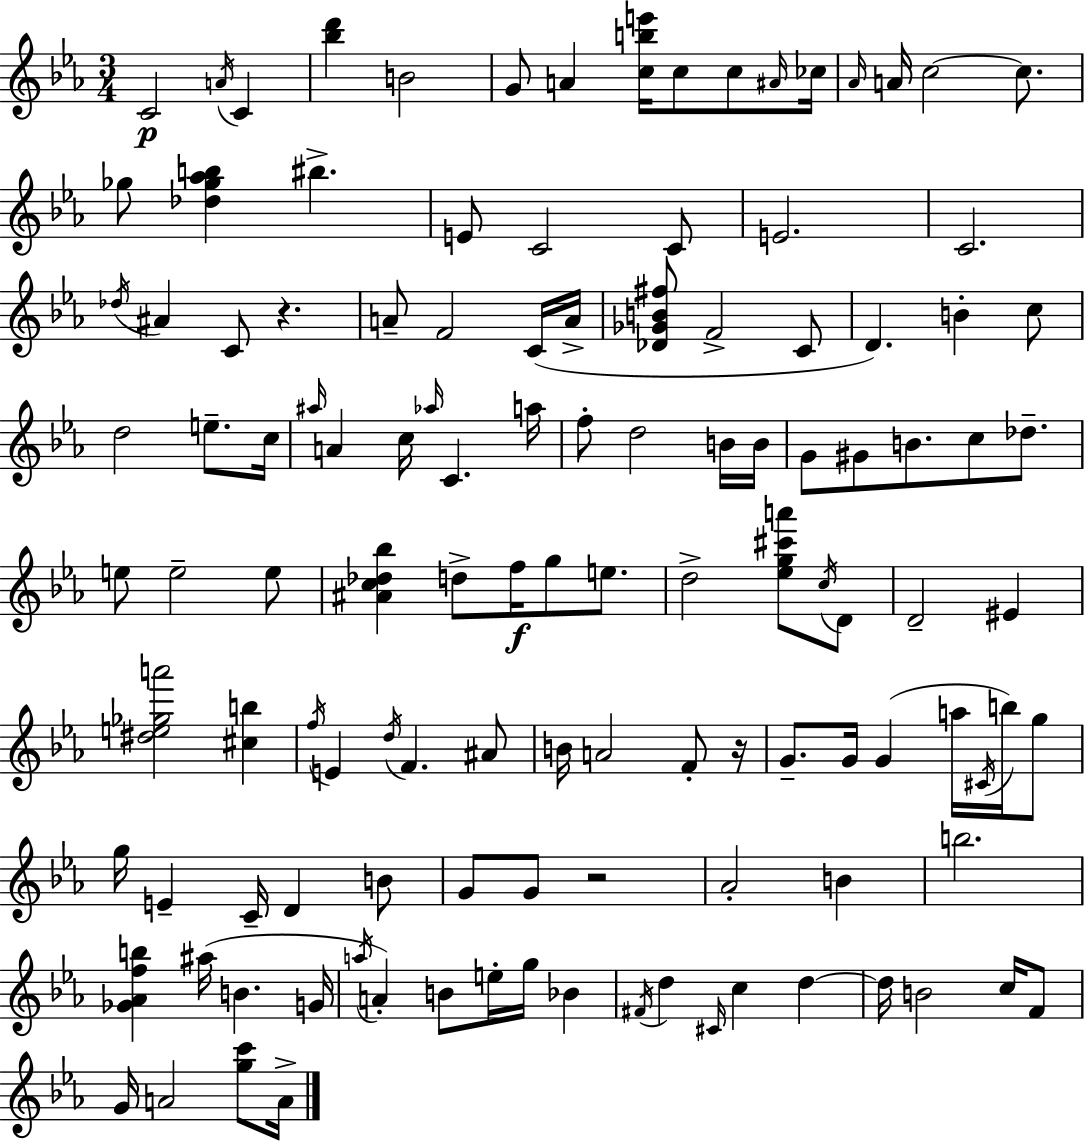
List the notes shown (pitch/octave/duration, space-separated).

C4/h {A4/s} C4/q [Bb5,D6]/q B4/h G4/e A4/q [C5,B5,E6]/s C5/e C5/e {A#4/s} Cb5/s {Ab4/s} A4/s C5/h C5/e. Gb5/e [Db5,Gb5,Ab5,B5]/q B#5/q. E4/e C4/h C4/e E4/h. C4/h. {Db5/s} A#4/q C4/e R/q. A4/e F4/h C4/s A4/s [Db4,Gb4,B4,F#5]/e F4/h C4/e D4/q. B4/q C5/e D5/h E5/e. C5/s {A#5/s} A4/q C5/s {Ab5/s} C4/q. A5/s F5/e D5/h B4/s B4/s G4/e G#4/e B4/e. C5/e Db5/e. E5/e E5/h E5/e [A#4,C5,Db5,Bb5]/q D5/e F5/s G5/e E5/e. D5/h [Eb5,G5,C#6,A6]/e {C5/s} D4/e D4/h E#4/q [D#5,E5,Gb5,A6]/h [C#5,B5]/q {F5/s} E4/q {D5/s} F4/q. A#4/e B4/s A4/h F4/e R/s G4/e. G4/s G4/q A5/s {C#4/s} B5/s G5/e G5/s E4/q C4/s D4/q B4/e G4/e G4/e R/h Ab4/h B4/q B5/h. [Gb4,Ab4,F5,B5]/q A#5/s B4/q. G4/s {A5/s} A4/q B4/e E5/s G5/s Bb4/q {F#4/s} D5/q {C#4/s} C5/q D5/q D5/s B4/h C5/s F4/e G4/s A4/h [G5,C6]/e A4/s